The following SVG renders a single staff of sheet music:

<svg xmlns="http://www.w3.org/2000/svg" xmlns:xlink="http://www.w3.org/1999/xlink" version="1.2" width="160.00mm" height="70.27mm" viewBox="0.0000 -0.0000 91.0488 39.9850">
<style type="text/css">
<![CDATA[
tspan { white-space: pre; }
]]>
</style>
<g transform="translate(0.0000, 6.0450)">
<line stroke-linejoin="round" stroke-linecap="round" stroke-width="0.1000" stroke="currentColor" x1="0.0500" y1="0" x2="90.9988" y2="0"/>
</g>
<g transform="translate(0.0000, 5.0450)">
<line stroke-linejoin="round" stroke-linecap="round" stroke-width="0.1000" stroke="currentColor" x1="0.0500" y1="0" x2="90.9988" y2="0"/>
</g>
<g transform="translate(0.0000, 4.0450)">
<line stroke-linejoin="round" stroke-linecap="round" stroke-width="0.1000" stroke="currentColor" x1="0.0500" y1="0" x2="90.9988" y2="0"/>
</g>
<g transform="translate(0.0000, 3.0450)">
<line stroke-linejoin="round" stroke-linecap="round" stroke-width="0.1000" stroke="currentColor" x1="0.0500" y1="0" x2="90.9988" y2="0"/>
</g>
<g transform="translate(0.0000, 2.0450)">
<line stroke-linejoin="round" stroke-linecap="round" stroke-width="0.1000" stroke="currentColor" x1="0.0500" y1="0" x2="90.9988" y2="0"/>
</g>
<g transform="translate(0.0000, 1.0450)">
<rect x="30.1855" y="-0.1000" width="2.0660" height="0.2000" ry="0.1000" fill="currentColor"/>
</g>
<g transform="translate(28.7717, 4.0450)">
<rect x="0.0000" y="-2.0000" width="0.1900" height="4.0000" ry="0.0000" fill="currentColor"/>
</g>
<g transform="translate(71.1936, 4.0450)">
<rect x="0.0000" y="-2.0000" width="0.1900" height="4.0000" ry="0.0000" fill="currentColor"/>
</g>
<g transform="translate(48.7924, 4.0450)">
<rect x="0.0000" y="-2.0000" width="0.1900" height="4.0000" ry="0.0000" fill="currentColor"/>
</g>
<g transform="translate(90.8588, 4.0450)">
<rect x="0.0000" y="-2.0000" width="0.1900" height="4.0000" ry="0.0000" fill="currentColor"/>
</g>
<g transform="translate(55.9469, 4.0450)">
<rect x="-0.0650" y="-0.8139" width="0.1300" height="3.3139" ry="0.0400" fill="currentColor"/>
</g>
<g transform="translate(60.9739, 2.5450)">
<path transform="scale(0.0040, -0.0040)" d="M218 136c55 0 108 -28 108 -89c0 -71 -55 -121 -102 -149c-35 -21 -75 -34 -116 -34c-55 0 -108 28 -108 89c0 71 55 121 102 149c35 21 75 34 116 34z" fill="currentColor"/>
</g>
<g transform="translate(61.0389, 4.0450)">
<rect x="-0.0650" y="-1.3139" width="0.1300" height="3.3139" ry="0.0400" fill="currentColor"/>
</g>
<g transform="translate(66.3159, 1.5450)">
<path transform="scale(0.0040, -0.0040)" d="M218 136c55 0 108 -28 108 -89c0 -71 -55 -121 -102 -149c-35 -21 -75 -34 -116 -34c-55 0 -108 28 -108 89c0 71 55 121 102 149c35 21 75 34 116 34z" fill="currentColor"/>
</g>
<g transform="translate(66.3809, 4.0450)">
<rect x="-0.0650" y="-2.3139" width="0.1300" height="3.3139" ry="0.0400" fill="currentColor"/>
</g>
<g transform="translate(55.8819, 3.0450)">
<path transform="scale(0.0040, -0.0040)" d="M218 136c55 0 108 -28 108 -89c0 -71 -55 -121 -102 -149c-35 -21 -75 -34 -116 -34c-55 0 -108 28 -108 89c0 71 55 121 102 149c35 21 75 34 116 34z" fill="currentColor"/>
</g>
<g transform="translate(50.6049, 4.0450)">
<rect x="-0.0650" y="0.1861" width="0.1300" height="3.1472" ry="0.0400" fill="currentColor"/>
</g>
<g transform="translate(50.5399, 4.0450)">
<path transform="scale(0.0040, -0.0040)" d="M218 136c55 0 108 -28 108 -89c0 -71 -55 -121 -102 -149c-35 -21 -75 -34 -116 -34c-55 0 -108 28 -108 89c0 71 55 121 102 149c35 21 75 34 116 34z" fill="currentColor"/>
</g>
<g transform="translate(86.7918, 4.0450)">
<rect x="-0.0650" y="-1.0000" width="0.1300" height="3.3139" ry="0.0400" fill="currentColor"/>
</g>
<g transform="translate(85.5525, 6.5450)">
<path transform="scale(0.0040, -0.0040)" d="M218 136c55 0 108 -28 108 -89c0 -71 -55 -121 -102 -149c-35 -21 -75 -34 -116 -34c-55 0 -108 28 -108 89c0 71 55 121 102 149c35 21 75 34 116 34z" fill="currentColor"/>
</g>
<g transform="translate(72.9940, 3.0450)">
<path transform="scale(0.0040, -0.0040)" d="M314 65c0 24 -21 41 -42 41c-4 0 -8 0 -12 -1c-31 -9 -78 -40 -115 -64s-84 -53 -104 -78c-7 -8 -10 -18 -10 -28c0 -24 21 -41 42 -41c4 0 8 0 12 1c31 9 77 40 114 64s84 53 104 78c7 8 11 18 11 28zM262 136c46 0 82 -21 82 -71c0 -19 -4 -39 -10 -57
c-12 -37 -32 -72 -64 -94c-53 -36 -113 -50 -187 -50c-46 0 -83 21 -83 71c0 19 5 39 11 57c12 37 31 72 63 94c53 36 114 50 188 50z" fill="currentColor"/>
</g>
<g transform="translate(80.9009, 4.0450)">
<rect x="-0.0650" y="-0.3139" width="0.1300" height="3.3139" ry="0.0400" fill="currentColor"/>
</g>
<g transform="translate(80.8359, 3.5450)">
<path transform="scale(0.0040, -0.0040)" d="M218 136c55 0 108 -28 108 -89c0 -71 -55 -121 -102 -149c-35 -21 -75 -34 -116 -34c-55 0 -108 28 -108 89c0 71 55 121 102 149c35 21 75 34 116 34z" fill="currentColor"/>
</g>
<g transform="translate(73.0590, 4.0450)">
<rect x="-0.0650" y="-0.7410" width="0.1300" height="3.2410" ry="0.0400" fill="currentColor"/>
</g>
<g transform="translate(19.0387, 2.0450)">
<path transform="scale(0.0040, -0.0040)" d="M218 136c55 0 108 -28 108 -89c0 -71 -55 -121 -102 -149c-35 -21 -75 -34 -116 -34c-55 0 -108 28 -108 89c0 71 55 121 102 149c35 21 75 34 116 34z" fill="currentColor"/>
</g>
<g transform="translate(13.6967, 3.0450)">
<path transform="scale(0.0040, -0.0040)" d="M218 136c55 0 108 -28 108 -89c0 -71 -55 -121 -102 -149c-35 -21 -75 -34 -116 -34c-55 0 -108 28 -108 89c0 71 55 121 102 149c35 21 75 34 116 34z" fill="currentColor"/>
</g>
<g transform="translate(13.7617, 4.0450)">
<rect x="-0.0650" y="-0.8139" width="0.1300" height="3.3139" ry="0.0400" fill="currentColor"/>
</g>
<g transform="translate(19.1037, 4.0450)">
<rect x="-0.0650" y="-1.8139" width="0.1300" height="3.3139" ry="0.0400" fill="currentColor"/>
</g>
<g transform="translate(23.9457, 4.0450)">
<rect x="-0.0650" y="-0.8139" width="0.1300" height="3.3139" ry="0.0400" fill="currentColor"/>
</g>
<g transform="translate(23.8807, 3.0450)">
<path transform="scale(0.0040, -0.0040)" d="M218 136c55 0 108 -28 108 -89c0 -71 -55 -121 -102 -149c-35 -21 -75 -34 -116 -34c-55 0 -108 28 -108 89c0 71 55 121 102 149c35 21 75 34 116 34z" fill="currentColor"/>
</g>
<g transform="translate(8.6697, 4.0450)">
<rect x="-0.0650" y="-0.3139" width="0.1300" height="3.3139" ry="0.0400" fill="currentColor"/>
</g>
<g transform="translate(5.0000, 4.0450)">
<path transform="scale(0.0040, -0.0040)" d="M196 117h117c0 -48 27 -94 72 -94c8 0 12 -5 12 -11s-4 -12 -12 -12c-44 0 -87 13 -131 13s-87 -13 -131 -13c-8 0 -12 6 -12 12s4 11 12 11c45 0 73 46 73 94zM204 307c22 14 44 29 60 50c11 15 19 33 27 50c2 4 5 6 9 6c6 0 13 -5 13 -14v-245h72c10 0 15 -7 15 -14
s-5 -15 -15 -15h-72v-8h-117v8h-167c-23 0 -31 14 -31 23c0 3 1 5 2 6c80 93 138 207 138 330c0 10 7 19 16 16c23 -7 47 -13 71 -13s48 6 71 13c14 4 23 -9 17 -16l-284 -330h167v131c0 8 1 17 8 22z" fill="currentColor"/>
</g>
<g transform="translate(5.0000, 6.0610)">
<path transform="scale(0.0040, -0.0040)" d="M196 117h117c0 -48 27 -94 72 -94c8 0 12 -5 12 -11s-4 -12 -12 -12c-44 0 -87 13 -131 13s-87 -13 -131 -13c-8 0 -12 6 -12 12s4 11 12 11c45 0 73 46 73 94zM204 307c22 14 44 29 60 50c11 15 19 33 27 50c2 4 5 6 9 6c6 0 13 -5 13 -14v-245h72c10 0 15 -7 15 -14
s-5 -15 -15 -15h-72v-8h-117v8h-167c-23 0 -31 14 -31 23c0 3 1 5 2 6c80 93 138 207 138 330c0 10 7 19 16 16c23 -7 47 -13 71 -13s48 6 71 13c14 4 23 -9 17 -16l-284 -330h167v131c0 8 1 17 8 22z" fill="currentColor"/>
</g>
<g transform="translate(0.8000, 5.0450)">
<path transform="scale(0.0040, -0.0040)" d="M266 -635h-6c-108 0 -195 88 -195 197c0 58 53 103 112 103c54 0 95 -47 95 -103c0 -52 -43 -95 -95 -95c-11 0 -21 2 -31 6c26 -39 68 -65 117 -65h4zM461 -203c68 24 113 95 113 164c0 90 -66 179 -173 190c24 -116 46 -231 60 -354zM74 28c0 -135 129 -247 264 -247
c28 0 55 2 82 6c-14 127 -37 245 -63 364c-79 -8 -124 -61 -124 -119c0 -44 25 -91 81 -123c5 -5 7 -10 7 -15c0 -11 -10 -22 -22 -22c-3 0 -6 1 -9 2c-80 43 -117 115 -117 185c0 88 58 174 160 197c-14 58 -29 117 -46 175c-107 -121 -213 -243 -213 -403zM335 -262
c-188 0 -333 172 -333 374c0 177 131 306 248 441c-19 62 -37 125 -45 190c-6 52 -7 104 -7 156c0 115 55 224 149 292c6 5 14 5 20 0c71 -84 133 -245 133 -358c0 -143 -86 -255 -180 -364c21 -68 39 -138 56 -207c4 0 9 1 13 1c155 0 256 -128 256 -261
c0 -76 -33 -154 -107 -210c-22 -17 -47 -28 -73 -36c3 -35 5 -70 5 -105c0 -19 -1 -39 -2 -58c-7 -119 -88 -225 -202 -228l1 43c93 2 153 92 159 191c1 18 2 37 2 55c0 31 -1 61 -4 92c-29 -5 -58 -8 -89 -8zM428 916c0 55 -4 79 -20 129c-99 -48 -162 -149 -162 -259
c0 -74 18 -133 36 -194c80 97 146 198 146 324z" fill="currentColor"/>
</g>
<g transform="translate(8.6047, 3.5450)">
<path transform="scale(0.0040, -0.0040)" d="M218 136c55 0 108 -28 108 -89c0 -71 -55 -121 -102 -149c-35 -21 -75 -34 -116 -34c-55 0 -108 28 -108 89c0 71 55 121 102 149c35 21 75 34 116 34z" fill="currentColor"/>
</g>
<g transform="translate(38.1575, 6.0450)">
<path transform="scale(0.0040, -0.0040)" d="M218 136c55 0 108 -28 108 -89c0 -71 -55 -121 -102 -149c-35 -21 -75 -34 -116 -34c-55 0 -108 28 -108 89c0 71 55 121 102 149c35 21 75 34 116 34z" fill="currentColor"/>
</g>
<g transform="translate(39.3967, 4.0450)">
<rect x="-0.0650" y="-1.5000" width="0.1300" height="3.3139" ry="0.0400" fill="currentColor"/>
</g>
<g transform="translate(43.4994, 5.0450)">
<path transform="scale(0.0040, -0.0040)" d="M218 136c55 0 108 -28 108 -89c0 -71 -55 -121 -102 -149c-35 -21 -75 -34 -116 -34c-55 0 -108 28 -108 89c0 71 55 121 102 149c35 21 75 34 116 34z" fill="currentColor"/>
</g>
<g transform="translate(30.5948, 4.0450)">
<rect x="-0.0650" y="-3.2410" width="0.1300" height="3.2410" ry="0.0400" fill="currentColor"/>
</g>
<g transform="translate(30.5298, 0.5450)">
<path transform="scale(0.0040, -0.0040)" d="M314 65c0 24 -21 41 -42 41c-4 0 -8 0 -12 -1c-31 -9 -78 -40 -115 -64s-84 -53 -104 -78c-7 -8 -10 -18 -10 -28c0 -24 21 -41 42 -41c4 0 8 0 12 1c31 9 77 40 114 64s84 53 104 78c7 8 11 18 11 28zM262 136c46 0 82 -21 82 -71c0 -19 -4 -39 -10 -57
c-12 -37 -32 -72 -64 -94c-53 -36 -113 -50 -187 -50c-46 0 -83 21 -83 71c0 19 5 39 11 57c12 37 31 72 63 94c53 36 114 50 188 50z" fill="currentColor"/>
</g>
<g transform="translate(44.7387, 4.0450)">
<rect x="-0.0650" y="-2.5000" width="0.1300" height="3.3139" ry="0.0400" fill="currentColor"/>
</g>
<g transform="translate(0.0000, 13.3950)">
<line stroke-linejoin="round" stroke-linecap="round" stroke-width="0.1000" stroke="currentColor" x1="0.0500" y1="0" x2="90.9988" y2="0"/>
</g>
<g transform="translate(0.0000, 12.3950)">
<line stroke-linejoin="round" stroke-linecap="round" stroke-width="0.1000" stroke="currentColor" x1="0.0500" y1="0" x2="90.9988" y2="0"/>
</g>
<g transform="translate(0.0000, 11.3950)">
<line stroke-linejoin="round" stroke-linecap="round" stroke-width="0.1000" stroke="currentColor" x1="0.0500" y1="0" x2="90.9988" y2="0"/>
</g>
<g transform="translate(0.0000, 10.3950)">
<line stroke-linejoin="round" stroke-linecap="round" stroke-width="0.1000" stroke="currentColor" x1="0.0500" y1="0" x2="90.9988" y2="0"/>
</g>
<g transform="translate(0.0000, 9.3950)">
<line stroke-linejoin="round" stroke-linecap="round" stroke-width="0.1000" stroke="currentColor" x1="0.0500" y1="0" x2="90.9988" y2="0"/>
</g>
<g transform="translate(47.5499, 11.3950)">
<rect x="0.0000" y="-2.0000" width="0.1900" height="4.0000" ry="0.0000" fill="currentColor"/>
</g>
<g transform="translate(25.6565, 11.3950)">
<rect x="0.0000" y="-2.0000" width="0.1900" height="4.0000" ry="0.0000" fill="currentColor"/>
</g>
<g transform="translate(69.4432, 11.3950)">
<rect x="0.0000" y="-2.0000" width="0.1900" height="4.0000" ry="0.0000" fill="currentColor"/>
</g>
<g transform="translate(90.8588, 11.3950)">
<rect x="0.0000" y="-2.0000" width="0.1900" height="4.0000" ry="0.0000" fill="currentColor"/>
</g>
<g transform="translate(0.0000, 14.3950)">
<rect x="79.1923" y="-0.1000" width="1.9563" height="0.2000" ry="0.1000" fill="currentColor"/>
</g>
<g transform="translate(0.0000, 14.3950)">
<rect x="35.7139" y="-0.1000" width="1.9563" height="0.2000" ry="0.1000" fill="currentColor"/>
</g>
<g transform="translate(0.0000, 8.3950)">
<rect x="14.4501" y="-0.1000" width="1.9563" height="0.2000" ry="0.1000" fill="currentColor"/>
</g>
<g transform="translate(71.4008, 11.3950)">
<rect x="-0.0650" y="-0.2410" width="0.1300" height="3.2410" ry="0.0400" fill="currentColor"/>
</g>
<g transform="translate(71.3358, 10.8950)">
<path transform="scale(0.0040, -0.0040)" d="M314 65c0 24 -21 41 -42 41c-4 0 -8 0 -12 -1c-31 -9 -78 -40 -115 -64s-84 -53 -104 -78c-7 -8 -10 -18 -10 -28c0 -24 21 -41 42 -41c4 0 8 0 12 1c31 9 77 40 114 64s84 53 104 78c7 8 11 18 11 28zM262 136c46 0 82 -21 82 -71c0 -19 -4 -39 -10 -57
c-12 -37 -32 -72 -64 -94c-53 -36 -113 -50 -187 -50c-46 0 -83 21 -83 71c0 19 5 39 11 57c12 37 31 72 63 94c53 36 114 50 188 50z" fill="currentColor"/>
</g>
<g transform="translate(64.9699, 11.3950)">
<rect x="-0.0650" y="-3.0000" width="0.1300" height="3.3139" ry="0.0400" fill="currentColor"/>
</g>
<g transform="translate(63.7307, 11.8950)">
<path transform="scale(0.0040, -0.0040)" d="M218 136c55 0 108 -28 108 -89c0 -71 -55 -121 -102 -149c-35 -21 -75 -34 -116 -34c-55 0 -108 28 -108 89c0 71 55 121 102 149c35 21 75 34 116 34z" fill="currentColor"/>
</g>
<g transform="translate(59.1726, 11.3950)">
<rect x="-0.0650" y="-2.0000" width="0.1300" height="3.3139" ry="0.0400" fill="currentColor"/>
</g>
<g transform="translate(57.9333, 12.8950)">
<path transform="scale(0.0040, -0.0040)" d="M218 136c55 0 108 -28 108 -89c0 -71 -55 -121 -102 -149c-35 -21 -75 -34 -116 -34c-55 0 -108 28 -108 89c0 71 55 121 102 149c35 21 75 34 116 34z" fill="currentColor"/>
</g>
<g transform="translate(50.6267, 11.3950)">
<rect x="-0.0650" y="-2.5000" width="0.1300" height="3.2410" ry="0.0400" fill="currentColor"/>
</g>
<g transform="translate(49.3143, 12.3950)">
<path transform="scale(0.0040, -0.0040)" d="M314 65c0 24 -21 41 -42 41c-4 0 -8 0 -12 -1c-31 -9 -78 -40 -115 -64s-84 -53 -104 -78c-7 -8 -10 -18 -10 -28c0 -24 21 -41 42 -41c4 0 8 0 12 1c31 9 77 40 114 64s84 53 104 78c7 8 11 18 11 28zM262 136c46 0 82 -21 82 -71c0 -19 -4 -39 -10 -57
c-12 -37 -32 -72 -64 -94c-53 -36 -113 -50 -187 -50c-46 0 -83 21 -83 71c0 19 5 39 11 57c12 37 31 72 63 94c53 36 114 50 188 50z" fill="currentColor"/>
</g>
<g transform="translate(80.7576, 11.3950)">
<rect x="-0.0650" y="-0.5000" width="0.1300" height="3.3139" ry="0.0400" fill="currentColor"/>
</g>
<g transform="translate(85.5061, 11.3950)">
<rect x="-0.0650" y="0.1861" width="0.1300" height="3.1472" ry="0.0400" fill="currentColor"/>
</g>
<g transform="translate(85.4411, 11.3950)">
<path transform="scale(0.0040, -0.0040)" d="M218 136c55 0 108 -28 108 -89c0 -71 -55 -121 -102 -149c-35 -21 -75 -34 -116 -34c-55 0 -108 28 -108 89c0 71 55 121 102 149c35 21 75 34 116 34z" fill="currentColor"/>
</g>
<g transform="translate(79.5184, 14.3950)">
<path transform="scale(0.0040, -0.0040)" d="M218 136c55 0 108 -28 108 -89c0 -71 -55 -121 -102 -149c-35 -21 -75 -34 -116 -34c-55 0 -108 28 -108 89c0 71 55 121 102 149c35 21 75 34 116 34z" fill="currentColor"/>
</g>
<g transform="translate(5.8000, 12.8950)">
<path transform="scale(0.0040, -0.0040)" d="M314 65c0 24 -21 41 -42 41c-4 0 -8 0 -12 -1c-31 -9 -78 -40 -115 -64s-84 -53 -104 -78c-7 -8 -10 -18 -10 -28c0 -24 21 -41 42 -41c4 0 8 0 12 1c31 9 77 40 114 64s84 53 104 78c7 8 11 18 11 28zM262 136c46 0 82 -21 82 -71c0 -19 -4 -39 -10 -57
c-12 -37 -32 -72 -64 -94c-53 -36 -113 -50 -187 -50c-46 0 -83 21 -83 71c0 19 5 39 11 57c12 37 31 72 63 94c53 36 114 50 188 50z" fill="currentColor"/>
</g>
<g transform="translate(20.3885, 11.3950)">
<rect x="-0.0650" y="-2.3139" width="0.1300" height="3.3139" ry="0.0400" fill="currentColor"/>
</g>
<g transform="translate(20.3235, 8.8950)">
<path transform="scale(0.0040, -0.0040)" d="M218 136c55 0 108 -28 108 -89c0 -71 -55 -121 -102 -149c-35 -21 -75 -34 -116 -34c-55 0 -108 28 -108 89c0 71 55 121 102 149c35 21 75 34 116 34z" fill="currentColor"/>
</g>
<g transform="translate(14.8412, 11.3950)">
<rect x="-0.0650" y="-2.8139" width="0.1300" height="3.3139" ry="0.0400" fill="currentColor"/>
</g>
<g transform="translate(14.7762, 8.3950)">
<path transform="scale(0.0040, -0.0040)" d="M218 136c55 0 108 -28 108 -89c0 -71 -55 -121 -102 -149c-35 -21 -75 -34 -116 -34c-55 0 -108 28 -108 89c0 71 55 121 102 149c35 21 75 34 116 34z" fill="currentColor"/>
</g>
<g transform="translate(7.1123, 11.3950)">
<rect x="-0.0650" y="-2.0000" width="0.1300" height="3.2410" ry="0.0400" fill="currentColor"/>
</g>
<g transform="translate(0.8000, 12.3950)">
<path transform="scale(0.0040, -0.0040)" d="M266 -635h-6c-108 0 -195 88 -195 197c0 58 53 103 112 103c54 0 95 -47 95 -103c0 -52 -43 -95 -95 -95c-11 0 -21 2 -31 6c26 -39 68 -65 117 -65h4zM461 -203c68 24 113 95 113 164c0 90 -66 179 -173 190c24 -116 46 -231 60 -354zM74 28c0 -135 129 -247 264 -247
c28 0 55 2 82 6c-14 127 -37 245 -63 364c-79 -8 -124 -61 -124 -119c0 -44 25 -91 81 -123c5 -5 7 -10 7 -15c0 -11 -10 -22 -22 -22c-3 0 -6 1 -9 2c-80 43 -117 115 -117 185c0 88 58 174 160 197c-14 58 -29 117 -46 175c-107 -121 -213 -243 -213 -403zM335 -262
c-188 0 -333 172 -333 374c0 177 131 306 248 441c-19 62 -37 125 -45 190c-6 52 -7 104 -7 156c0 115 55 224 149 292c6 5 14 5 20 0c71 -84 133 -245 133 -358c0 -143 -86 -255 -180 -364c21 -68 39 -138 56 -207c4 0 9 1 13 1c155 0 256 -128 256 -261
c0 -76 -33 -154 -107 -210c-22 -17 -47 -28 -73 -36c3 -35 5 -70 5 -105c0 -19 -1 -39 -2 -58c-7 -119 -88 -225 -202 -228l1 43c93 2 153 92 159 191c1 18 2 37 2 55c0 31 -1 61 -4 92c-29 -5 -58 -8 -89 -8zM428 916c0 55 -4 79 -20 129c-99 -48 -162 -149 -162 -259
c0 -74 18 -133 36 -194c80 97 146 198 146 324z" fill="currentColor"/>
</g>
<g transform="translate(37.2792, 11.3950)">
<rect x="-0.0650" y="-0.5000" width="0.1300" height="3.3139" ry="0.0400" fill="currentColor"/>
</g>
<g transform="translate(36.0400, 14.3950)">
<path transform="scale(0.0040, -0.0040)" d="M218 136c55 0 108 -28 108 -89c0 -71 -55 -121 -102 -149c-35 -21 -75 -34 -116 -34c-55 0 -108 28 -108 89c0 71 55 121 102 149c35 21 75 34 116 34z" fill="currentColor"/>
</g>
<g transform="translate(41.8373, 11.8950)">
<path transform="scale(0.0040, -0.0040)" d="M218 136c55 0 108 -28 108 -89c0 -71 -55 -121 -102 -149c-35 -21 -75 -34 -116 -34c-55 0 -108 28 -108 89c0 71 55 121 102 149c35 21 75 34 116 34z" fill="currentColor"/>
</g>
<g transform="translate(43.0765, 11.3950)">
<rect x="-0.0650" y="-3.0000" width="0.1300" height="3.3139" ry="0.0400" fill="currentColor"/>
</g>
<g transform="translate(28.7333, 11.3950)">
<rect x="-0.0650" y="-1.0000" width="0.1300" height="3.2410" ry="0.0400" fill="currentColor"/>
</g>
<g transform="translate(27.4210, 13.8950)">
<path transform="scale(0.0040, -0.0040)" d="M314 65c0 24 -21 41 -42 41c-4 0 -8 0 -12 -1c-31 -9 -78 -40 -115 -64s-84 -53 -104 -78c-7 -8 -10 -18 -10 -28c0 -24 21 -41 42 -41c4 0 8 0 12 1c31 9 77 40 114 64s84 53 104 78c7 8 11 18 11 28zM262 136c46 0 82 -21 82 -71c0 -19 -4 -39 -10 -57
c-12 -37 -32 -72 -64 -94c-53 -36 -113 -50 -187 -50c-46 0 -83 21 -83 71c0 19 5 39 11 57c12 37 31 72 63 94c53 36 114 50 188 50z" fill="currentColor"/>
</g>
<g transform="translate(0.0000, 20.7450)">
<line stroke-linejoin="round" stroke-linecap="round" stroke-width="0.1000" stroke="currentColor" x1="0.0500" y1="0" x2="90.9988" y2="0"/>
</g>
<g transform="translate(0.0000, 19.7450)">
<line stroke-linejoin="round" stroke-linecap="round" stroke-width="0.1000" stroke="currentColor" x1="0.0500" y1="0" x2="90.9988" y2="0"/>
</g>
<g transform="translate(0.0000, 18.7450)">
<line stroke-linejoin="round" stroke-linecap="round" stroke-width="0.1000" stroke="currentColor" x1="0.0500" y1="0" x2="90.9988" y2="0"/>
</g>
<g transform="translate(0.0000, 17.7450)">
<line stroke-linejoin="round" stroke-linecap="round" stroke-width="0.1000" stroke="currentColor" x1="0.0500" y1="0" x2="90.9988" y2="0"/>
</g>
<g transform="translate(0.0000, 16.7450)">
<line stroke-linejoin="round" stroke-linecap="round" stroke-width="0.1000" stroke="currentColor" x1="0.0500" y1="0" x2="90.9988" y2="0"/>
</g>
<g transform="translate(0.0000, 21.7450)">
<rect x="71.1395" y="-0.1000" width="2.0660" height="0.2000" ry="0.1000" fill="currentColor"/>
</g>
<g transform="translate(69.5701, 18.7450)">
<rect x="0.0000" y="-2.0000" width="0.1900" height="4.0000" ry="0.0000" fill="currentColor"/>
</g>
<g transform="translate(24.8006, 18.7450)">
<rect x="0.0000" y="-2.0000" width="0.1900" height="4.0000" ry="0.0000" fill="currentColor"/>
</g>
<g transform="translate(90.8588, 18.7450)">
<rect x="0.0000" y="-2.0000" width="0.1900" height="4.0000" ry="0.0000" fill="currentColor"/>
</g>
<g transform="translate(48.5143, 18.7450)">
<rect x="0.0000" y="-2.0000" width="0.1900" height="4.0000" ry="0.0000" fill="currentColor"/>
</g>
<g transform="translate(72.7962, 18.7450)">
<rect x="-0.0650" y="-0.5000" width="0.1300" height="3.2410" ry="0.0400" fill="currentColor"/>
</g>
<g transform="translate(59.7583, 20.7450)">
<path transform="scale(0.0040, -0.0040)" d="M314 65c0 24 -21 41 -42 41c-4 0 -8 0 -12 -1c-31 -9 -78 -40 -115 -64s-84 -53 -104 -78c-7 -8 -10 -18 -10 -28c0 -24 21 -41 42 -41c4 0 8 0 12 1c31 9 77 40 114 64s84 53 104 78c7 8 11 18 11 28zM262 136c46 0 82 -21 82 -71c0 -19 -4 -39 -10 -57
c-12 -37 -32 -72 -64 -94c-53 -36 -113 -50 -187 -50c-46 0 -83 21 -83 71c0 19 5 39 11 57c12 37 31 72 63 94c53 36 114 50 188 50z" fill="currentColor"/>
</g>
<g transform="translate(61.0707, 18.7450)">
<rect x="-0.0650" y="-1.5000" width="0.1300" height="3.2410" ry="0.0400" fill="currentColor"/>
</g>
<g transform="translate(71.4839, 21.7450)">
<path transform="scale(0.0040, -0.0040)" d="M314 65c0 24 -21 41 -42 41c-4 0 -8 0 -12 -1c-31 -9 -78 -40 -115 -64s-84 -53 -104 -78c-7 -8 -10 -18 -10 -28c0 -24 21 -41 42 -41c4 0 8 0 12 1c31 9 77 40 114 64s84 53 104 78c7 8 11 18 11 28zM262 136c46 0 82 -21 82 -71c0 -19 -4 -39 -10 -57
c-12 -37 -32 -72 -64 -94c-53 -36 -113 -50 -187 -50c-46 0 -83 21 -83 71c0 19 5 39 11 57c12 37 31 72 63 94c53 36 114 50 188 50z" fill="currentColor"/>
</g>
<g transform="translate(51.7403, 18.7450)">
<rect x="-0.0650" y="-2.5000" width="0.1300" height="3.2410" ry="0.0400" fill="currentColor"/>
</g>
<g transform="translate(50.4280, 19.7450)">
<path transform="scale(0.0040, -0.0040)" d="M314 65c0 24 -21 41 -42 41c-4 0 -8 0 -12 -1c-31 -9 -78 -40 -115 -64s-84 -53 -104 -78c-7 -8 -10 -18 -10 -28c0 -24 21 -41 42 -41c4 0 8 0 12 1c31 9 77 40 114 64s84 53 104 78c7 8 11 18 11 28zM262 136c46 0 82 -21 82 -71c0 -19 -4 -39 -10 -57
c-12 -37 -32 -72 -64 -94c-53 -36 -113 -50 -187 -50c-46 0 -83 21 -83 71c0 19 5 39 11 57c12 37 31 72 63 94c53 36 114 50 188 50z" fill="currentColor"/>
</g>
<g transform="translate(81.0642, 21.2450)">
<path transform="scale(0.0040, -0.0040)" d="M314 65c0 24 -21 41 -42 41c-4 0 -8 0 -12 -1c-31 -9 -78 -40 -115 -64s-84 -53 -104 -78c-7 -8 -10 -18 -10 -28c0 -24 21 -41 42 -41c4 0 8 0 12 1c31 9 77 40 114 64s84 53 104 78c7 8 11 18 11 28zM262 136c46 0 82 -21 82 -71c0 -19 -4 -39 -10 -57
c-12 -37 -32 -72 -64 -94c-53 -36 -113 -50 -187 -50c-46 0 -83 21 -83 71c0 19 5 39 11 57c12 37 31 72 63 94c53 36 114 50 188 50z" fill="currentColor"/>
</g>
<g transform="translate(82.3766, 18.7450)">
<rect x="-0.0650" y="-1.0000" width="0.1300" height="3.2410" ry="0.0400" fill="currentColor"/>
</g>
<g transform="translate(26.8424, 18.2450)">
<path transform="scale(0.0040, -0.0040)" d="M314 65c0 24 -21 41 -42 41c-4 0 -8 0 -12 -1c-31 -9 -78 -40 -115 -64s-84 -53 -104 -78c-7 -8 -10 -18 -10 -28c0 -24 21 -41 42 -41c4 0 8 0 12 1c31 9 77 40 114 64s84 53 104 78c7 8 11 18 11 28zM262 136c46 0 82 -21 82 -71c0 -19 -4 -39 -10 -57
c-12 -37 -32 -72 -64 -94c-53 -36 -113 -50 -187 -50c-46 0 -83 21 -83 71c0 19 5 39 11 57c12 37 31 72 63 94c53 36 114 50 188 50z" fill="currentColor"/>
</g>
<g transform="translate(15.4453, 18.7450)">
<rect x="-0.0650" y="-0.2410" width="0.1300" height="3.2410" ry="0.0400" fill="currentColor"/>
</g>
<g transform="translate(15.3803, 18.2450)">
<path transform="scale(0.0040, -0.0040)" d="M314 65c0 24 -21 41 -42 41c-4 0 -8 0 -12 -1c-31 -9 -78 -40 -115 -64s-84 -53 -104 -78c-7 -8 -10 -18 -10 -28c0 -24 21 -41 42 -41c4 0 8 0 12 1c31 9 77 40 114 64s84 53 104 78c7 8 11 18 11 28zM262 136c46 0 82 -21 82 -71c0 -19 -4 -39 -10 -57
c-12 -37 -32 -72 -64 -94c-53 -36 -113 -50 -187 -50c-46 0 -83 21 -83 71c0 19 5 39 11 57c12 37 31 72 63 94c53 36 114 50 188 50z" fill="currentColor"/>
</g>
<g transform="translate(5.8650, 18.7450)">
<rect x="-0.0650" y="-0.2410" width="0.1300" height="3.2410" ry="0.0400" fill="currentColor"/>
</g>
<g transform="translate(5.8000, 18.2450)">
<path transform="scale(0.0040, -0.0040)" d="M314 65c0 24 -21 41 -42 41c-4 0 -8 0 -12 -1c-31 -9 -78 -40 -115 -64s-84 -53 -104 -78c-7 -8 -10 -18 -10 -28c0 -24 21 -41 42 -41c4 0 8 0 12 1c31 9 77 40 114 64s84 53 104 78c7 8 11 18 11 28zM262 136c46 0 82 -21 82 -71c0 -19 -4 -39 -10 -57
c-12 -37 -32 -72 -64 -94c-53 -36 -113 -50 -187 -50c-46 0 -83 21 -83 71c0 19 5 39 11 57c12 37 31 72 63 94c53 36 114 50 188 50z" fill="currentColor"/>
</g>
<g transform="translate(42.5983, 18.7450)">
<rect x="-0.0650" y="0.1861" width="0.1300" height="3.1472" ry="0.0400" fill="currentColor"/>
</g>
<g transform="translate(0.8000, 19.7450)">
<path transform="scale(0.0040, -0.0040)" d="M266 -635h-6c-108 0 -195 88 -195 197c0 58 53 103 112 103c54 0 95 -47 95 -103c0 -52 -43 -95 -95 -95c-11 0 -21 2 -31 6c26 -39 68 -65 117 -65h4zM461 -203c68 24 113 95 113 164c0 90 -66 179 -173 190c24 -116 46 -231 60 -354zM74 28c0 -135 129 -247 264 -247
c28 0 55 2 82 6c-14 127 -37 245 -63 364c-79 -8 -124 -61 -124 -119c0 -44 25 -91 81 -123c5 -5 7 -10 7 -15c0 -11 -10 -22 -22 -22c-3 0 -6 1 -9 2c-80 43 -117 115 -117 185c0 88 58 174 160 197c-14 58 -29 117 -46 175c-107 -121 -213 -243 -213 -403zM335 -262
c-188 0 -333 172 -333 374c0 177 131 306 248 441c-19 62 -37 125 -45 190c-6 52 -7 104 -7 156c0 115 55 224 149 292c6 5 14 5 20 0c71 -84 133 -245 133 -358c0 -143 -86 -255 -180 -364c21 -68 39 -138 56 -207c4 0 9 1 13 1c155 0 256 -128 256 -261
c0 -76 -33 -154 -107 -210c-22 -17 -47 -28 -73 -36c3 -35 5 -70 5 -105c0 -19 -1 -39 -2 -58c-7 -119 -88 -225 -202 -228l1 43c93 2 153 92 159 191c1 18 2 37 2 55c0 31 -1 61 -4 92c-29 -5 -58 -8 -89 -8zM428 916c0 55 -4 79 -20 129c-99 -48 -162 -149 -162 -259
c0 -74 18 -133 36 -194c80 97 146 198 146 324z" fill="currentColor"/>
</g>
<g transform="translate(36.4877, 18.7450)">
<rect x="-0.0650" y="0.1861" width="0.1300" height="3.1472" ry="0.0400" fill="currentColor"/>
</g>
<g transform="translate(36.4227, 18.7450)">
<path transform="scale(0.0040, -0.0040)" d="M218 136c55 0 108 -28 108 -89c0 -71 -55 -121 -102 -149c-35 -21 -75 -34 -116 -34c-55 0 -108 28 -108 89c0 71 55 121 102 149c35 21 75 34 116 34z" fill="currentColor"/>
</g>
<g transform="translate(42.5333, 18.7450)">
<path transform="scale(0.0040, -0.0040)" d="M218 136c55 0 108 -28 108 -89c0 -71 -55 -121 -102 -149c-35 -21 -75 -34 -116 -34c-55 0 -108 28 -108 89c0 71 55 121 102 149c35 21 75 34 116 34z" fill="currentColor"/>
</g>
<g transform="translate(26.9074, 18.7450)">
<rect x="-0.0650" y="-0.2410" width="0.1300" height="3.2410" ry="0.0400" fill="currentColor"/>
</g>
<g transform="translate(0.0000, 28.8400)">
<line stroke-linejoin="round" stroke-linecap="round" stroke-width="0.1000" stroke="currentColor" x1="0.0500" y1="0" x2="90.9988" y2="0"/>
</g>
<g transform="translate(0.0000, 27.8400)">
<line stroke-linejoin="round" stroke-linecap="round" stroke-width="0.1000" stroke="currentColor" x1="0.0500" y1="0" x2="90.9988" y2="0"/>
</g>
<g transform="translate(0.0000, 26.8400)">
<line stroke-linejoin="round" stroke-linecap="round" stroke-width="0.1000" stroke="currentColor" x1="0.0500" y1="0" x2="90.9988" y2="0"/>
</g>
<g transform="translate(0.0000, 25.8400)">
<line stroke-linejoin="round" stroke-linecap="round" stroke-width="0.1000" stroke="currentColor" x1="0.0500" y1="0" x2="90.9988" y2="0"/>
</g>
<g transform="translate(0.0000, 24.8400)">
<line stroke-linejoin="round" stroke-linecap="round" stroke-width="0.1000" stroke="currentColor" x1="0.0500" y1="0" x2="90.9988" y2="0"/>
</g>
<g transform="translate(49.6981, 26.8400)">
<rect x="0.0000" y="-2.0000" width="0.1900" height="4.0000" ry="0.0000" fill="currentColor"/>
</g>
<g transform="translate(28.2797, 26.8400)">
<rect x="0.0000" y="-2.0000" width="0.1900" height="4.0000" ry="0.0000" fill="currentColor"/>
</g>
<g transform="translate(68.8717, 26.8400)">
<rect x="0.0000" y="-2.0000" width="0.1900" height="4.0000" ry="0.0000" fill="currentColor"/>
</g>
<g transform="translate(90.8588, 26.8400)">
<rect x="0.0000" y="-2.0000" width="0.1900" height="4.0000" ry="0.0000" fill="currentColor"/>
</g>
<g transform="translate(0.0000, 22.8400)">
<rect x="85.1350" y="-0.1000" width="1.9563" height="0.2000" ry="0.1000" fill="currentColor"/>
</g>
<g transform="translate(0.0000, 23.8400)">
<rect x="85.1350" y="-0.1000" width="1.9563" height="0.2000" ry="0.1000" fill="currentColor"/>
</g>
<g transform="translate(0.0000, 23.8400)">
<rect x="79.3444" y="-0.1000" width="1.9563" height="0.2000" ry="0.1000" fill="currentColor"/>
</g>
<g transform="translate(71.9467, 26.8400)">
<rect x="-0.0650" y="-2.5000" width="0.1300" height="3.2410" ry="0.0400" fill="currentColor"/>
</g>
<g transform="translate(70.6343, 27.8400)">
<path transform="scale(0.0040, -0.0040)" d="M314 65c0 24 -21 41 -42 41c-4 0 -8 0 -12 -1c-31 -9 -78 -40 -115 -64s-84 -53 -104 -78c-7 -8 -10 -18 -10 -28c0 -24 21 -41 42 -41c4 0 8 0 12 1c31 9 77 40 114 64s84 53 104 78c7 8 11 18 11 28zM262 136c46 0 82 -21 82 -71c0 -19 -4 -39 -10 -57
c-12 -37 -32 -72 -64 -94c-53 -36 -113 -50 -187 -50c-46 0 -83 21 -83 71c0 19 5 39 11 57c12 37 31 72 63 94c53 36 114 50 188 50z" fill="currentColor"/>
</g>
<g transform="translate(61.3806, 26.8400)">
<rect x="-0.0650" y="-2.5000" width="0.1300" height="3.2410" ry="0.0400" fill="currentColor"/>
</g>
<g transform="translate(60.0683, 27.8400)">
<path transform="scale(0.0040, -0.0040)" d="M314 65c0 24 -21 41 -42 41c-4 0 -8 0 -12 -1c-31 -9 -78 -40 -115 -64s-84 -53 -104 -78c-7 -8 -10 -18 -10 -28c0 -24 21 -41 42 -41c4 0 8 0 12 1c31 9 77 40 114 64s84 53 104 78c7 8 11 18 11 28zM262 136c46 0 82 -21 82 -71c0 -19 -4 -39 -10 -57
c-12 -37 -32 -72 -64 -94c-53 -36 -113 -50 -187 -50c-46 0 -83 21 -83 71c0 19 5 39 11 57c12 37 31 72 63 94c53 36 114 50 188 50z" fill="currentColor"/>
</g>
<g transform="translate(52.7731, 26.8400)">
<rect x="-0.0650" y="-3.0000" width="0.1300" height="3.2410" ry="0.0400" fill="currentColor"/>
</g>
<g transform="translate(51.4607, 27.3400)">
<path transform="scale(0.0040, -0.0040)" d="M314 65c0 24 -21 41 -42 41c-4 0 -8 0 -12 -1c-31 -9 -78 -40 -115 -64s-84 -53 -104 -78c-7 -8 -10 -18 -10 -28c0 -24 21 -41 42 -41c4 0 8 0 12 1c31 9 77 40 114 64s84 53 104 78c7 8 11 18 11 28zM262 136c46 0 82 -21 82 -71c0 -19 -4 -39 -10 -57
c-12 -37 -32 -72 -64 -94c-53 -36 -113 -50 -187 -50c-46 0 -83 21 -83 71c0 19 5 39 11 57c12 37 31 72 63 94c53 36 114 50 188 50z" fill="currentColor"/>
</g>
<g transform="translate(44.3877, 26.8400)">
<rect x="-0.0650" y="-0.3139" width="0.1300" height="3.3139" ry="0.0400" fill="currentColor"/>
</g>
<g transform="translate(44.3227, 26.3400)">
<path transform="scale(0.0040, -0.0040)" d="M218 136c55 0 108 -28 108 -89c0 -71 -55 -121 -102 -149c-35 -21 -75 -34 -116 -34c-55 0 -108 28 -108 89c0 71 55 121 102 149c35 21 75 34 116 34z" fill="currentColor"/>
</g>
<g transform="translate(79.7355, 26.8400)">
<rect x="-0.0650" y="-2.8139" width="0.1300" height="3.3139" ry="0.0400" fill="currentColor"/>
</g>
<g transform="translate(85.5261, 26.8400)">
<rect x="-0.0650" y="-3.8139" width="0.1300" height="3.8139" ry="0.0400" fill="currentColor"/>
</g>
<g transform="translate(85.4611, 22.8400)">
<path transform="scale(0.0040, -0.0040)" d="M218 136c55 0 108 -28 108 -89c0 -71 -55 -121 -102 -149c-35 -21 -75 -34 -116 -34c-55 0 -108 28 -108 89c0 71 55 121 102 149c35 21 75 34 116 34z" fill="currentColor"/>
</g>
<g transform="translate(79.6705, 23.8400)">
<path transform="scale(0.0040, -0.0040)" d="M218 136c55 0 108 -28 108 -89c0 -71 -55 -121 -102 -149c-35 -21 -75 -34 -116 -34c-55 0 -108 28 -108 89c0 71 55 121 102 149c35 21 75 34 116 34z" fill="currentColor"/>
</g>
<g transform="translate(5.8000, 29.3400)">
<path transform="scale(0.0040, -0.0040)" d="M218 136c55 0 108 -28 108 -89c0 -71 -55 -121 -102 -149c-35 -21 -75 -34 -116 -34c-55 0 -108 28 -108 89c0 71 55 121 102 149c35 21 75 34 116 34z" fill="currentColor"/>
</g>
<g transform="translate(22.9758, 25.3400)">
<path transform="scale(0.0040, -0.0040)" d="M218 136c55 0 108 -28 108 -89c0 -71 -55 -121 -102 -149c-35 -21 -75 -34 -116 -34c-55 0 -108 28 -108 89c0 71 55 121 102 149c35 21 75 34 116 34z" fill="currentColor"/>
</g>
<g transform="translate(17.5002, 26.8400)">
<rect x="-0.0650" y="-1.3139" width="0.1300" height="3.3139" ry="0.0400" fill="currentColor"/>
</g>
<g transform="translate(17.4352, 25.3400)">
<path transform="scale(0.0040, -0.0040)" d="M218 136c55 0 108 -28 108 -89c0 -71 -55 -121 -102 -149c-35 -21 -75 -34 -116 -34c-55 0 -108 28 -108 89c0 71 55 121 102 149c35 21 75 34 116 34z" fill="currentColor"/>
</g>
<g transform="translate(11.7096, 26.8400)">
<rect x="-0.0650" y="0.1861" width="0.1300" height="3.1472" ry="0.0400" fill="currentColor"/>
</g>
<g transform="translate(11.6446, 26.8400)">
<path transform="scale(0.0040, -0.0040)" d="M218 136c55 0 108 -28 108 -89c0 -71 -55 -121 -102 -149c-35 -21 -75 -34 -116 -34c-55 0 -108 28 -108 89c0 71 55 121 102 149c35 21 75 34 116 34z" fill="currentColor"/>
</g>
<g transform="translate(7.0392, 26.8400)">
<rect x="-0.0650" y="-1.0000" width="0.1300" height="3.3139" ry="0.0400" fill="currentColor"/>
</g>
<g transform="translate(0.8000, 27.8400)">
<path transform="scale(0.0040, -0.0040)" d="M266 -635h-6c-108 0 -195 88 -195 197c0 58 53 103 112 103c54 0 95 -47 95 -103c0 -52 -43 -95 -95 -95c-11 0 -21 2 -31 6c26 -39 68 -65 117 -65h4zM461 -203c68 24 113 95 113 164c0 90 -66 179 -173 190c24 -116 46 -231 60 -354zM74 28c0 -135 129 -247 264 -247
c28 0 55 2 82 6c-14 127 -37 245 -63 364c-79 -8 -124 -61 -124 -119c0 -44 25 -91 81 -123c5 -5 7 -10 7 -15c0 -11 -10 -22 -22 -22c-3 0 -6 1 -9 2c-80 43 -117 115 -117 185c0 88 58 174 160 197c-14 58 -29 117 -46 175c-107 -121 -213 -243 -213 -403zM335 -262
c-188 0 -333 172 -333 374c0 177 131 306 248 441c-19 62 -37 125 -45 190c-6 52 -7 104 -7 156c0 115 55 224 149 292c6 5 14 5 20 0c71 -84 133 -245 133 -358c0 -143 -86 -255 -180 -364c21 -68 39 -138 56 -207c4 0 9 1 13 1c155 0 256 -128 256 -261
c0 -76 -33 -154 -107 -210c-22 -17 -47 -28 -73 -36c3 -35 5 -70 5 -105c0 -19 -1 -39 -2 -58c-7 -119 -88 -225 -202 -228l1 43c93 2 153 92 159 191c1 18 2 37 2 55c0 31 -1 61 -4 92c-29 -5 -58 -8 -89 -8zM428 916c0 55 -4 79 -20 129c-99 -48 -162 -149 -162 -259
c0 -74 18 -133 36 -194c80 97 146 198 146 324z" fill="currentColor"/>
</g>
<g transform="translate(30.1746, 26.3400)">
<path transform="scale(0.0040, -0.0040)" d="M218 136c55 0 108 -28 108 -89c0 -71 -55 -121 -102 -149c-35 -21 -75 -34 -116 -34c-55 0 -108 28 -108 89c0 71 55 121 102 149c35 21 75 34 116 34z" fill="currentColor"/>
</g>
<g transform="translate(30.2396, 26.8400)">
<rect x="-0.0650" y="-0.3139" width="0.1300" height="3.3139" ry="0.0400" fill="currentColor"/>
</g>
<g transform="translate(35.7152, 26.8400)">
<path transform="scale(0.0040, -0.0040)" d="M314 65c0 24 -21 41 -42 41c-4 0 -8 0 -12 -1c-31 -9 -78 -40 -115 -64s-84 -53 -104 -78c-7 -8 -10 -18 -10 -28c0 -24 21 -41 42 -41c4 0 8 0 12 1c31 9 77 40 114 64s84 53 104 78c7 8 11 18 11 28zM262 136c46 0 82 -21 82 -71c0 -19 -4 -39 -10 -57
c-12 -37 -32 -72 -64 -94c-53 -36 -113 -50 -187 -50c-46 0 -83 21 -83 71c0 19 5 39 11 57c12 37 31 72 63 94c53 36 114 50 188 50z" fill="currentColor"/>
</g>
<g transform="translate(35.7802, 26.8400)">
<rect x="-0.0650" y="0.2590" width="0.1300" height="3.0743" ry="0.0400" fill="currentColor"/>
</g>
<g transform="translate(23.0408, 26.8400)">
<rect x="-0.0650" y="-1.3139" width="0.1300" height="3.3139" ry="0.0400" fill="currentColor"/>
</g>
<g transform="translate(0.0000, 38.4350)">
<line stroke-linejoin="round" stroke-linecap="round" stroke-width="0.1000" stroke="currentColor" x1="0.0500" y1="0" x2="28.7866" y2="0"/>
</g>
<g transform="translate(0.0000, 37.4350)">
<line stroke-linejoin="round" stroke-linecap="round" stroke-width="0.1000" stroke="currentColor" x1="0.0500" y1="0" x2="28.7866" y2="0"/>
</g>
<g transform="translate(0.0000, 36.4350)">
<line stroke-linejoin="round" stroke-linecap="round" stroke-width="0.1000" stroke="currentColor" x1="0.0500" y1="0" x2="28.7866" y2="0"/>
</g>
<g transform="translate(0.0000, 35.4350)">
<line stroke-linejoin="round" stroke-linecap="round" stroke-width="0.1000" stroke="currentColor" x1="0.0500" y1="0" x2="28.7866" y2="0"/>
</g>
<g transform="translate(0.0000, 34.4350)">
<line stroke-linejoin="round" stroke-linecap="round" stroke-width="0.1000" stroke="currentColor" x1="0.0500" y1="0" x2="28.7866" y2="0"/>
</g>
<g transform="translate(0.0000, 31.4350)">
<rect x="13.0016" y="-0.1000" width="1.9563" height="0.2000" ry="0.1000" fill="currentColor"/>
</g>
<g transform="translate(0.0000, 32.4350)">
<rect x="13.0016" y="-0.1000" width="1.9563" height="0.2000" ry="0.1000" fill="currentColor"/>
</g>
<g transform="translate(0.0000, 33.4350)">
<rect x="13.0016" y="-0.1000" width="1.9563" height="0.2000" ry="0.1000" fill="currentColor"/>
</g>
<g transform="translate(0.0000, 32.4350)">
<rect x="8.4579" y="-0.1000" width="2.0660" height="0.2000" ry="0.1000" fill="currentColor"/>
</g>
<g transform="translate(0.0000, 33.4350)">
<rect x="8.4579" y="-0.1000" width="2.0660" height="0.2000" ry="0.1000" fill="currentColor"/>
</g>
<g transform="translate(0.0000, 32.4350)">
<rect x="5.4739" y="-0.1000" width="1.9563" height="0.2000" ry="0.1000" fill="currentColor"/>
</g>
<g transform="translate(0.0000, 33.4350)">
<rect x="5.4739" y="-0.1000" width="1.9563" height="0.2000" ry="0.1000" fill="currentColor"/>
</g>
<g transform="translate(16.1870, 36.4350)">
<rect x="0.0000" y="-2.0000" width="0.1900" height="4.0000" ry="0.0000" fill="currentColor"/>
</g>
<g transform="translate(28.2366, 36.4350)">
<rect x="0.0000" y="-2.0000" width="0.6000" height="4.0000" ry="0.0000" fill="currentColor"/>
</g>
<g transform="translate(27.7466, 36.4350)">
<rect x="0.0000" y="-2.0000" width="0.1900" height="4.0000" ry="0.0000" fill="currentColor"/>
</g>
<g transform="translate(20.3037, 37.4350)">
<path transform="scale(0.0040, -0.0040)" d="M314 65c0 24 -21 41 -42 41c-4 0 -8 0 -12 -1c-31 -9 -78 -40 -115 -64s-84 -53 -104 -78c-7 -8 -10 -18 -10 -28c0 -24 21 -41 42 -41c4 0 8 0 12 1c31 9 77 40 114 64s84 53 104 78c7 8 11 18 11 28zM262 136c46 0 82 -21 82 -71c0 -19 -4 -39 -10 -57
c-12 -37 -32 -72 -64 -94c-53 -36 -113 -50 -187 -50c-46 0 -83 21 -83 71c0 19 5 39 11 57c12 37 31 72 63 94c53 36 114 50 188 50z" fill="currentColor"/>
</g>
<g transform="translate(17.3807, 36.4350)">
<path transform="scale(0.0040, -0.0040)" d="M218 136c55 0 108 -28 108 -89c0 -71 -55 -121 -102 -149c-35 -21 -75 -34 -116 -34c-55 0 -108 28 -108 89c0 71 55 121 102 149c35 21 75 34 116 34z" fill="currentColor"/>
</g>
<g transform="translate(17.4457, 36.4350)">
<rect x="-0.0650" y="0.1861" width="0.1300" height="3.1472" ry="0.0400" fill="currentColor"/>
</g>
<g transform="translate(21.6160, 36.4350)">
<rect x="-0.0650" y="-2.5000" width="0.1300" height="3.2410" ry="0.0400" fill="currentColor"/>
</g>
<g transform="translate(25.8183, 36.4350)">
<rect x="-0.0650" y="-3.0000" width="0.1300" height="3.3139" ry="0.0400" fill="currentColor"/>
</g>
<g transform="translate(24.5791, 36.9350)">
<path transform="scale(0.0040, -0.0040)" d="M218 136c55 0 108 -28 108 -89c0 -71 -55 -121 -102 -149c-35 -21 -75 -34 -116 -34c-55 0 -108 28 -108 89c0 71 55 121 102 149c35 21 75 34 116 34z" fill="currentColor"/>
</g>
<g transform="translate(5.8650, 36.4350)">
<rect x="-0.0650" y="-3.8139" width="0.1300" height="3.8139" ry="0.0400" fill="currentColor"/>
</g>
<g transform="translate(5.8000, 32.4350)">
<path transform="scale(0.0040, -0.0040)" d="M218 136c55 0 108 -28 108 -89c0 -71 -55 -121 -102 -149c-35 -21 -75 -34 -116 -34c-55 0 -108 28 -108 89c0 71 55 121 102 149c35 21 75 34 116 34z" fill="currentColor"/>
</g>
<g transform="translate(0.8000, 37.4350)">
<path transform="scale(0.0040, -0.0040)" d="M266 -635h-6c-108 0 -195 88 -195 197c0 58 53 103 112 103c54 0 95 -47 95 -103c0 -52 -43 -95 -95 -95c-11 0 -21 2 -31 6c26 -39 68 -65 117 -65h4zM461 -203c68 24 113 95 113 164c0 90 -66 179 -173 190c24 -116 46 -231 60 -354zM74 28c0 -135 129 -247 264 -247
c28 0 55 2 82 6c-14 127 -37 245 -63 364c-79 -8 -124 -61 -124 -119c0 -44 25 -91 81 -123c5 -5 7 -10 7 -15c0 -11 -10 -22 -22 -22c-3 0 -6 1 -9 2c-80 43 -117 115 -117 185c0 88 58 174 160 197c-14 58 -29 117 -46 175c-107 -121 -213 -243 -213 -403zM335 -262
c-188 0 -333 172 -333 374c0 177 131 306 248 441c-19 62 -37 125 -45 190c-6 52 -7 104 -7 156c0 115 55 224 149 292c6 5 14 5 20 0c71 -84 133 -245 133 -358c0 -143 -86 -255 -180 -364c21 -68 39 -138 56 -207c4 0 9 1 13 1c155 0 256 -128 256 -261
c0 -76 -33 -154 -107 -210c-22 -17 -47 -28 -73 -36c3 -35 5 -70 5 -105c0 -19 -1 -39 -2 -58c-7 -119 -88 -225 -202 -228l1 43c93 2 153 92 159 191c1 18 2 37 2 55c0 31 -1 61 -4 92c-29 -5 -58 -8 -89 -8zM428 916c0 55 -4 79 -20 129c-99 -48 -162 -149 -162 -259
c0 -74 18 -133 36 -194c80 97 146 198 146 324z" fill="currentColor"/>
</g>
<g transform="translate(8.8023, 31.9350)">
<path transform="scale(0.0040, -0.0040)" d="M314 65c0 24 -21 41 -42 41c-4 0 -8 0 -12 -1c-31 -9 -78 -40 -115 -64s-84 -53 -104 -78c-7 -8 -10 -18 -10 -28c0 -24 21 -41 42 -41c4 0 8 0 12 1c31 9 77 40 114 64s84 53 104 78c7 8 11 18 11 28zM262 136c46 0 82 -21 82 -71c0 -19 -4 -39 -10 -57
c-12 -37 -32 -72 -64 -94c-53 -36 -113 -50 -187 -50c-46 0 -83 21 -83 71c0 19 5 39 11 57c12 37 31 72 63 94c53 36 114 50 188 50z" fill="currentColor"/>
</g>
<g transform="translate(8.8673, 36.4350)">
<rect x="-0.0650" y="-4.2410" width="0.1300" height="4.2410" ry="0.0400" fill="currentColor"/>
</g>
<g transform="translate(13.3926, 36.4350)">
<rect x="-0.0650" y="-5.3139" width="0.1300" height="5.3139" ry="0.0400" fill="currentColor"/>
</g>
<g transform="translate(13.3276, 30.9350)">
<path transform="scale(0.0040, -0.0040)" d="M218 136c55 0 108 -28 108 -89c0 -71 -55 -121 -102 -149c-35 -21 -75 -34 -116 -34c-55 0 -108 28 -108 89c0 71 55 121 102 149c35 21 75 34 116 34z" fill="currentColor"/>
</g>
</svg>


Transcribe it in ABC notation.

X:1
T:
M:4/4
L:1/8
K:C
c2 d2 f2 d2 | b4 E2 G2 | B2 d2 e2 g2 | d4 c2 D2 |
F4 a2 g2 | D4 C2 A2 | G4 F2 A2 | c4 C2 B2 |
c4 c4 | c4 B2 B2 | G4 E4 | C4 D4 |
D2 B2 e2 e2 | c2 B4 c2 | A4 G4 | G4 a2 c'2 |
c'2 d'4 f'2 | B2 G4 A2 |]